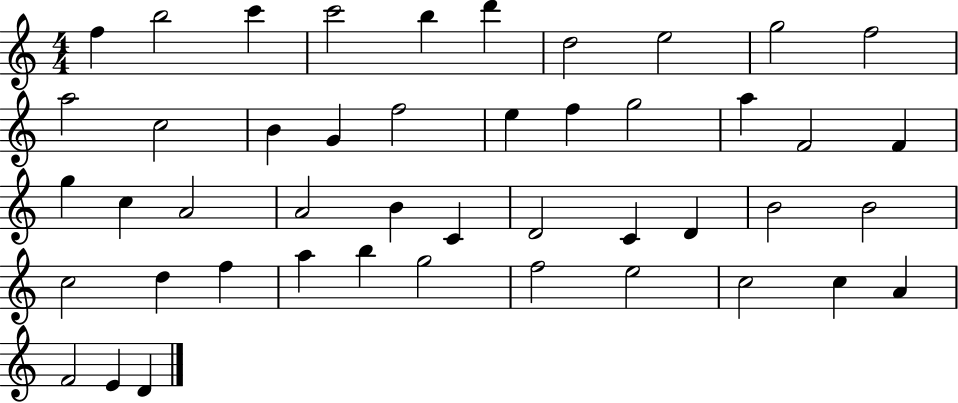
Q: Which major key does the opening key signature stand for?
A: C major